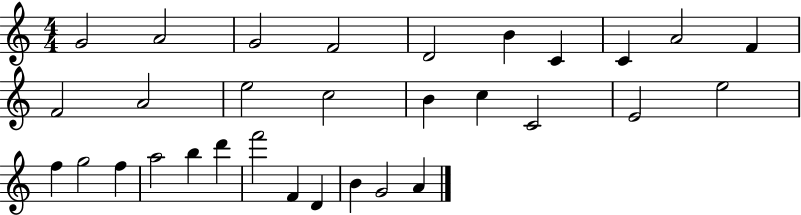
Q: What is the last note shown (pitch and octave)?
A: A4